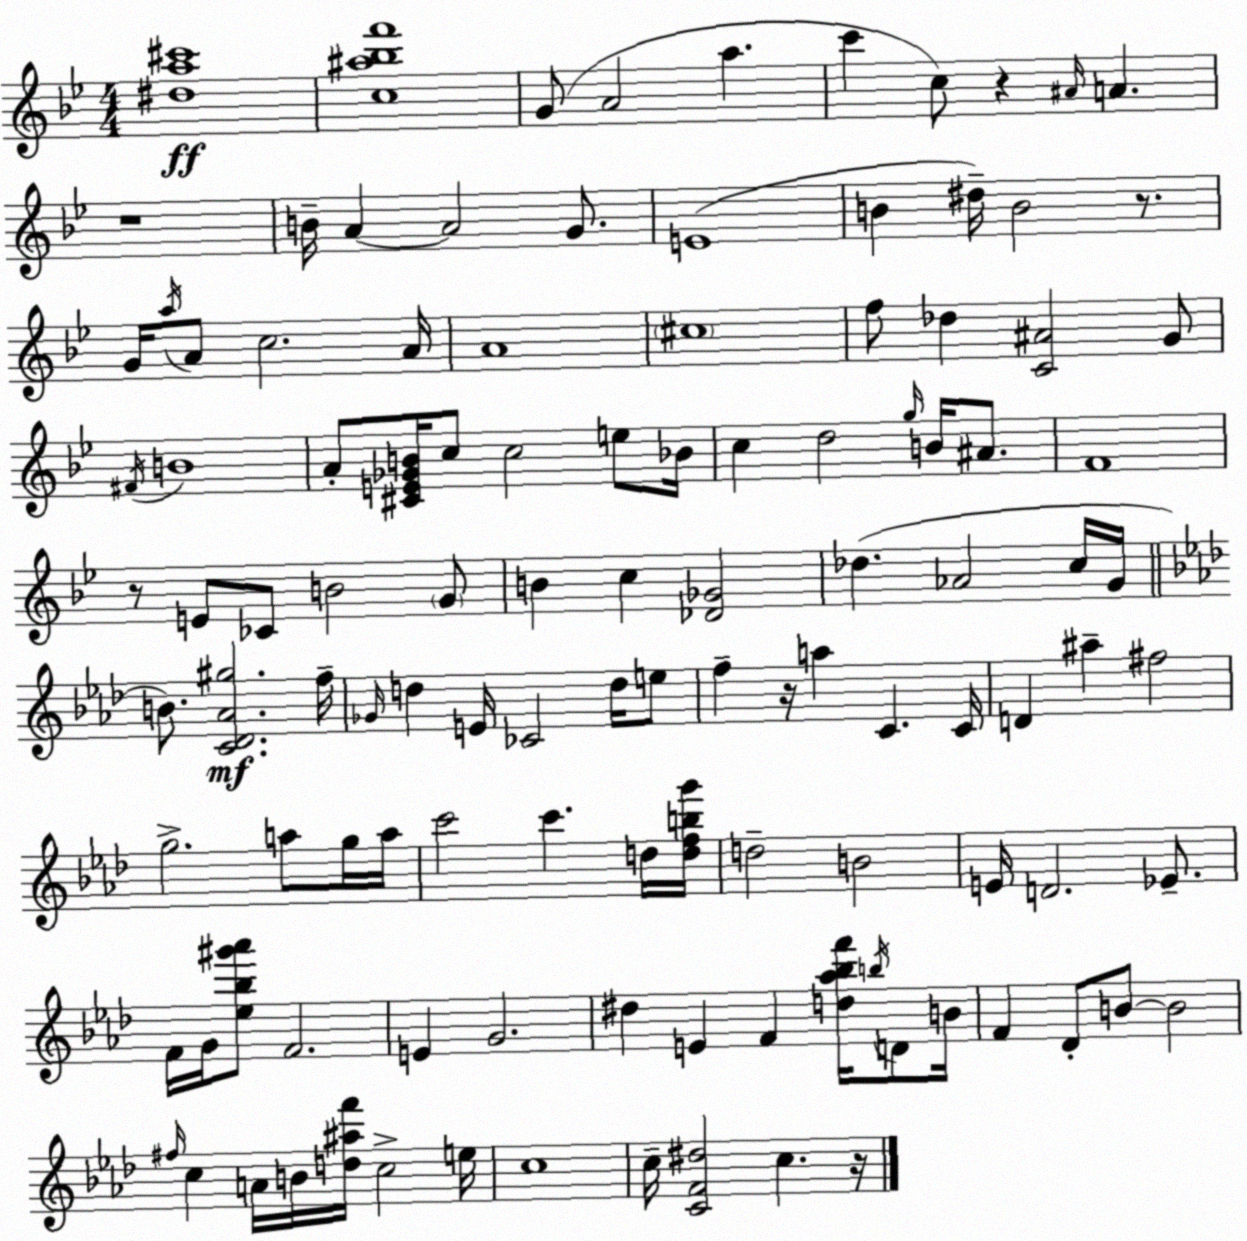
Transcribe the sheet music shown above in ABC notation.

X:1
T:
M:4/4
L:1/8
K:Bb
!ff![^da^c']8 | [c^abf']8 | (G A4 a3 | c'2 c) z2 {^A/2} =A3 |
z8 | !tenuto!=B/2 A2- A4 G3/2 | (=E8 | =B2 !tenuto!^d/2) =B4 z3/2 |
G/2 {/a/2} A c6 A/2 | A8 | ^c8 | f _d2 [C^A]4 G |
{/^F/2} =B8 | .A [^C=E_G=B]/2 =c =c4 =e _B/2 | c2 d4 {g/2} =B/2 ^A3/2 | F8 |
z =E _C =B4 G | =B2 c2 [_D_G]4 | (_d3 _A4 c/2 G/2 ||
K:Fm
=B3/2) !mf![CDA^g]6 !tenuto!f/2 | {_G/2} =d2 =E/2 _C4 =d/2 =e | !tenuto!f2 z/2 =a2 C3 C/2 | =D2 !tenuto!^a2 ^f4 |
!accent!g6 =a g/2 =a/2 | c'4 c'3 =d/2 [=df=bg']/2 | !tenuto!=d4 =B4 | =E/2 =D6 !tenuto!_E3/2 |
F/2 G/2 [eb^g'a'] F6 | =E2 G6 | ^d2 =E2 F2 [=dabf']/2 {/=b/2} =D =B/2 | F2 .D =B- =B4 |
{^f/2} c2 =A/2 =B/2 [=d^a=f']/2 !accent!c4 =e/2 | c8 | !tenuto!c/2 [CF^d]4 c3 z/2 |]